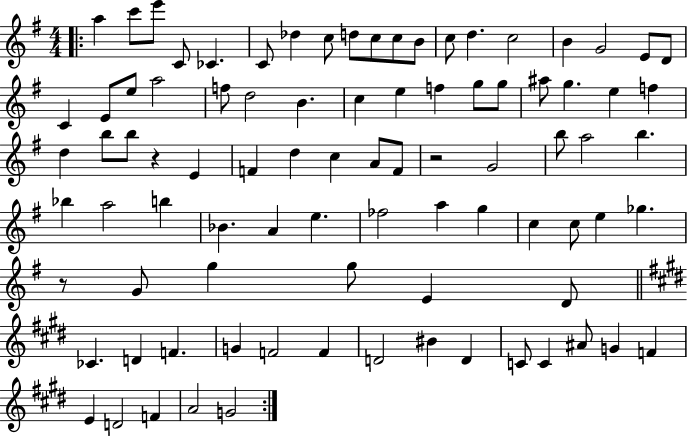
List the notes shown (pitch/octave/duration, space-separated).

A5/q C6/e E6/e C4/e Cb4/q. C4/e Db5/q C5/e D5/e C5/e C5/e B4/e C5/e D5/q. C5/h B4/q G4/h E4/e D4/e C4/q E4/e E5/e A5/h F5/e D5/h B4/q. C5/q E5/q F5/q G5/e G5/e A#5/e G5/q. E5/q F5/q D5/q B5/e B5/e R/q E4/q F4/q D5/q C5/q A4/e F4/e R/h G4/h B5/e A5/h B5/q. Bb5/q A5/h B5/q Bb4/q. A4/q E5/q. Fb5/h A5/q G5/q C5/q C5/e E5/q Gb5/q. R/e G4/e G5/q G5/e E4/q D4/e Cb4/q. D4/q F4/q. G4/q F4/h F4/q D4/h B#4/q D4/q C4/e C4/q A#4/e G4/q F4/q E4/q D4/h F4/q A4/h G4/h